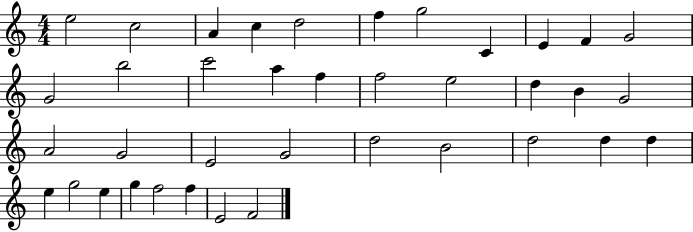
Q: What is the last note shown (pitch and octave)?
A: F4